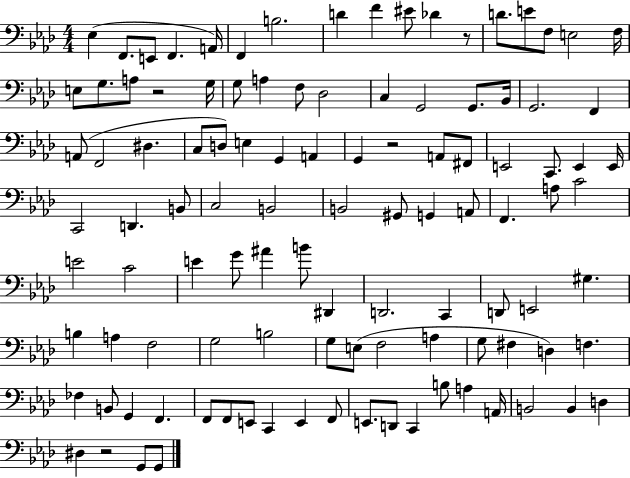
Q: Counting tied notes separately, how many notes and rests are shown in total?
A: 108